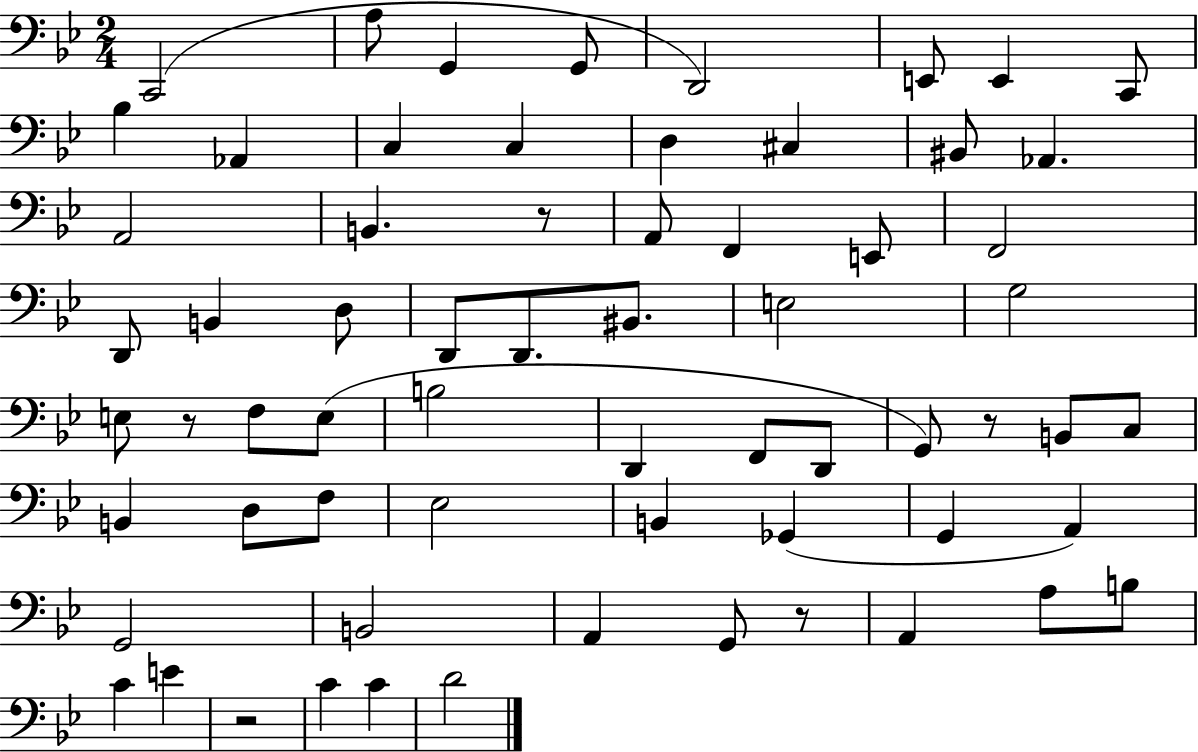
C2/h A3/e G2/q G2/e D2/h E2/e E2/q C2/e Bb3/q Ab2/q C3/q C3/q D3/q C#3/q B#2/e Ab2/q. A2/h B2/q. R/e A2/e F2/q E2/e F2/h D2/e B2/q D3/e D2/e D2/e. B#2/e. E3/h G3/h E3/e R/e F3/e E3/e B3/h D2/q F2/e D2/e G2/e R/e B2/e C3/e B2/q D3/e F3/e Eb3/h B2/q Gb2/q G2/q A2/q G2/h B2/h A2/q G2/e R/e A2/q A3/e B3/e C4/q E4/q R/h C4/q C4/q D4/h